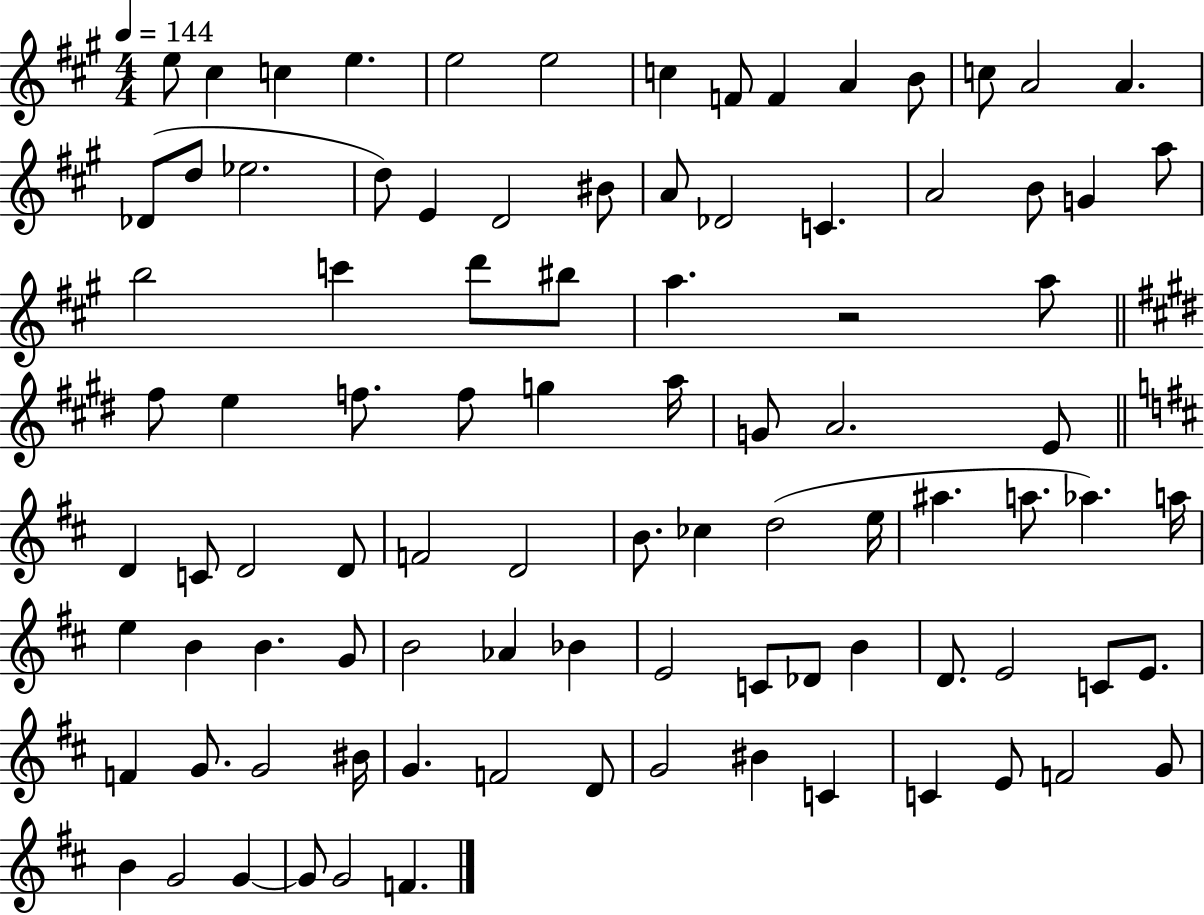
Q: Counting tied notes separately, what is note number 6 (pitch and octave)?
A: E5